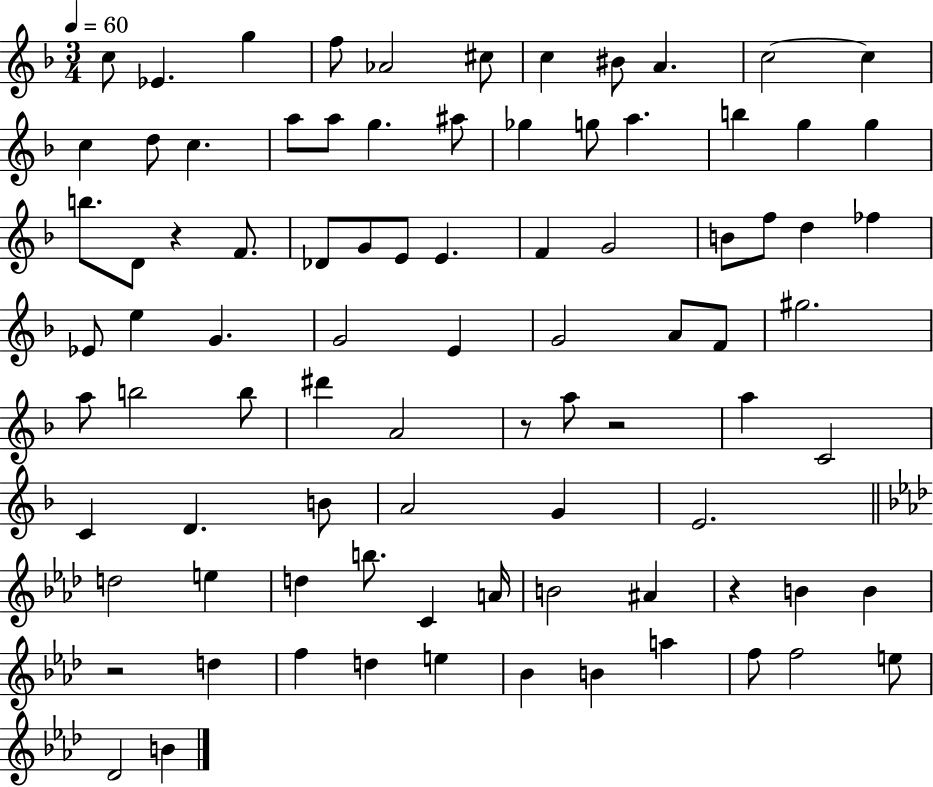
X:1
T:
M:3/4
L:1/8
Q:1/4=60
K:F
c _E3 g2 | f _A4 ^c | c2 ^B A3 | c4- c2 |
c2 d c3 | a a g3 ^a | _g2 =g a3 | =b2 g2 g2 |
=b3/2 D z2 F3/2 | _D G E E3 | F2 G4 | =B f d2 _f2 |
_E =e2 G3 | G4 E2 | G4 A F | ^g6 |
a =b4 =b | ^d'2 A4 | z a z4 | a2 C4 |
C2 D3 =B | A4 G2 | E6 ||
K:Ab
=d4 =e2 | =d2 =b3/2 C2 =A/2 | =B4 ^A2 | z2 =B2 =B2 |
z4 =d2 | f2 =d2 =e2 | B2 =B2 =a2 | f f4 =e |
D4 =B2 |]